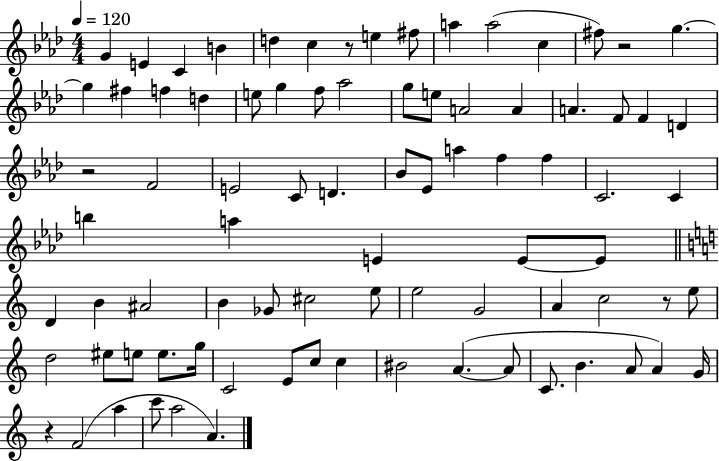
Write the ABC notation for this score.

X:1
T:
M:4/4
L:1/8
Q:1/4=120
K:Ab
G2 =E2 C2 =B2 | =d2 c2 z =e2 ^f | =a2 (=a4 c2 | ^f) z4 g3- |
g2 ^f2 =f2 =d2 | =e g2 f a4 | g =e =A4 =A2 | =A3 F F2 =D2 |
z4 F4 | =E4 C =D3 | B E =a2 f2 f2 | C6 C2 |
=b2 =a2 =E2 =E- =E ||
K:C
D2 B2 ^A4 | B2 _G ^c4 e | e4 G4 | A2 c4 z e |
d4 ^e =e =e3/2 g/2 | C4 E c c2 | ^B4 (A3- A | C3/2 B3 A A2) G/2 |
z2 (F4 a2 | c' a4 A3) |]